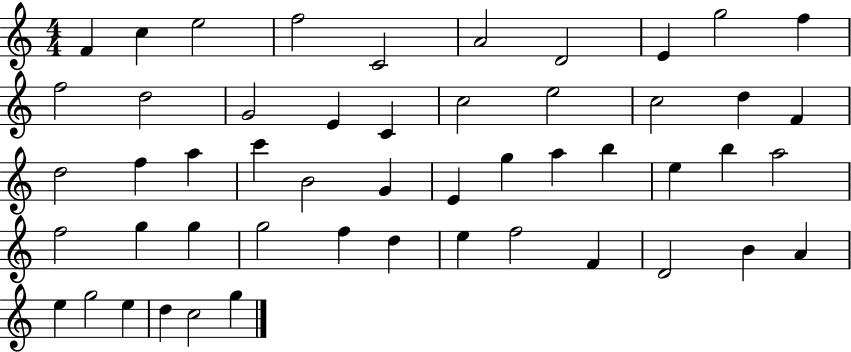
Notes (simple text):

F4/q C5/q E5/h F5/h C4/h A4/h D4/h E4/q G5/h F5/q F5/h D5/h G4/h E4/q C4/q C5/h E5/h C5/h D5/q F4/q D5/h F5/q A5/q C6/q B4/h G4/q E4/q G5/q A5/q B5/q E5/q B5/q A5/h F5/h G5/q G5/q G5/h F5/q D5/q E5/q F5/h F4/q D4/h B4/q A4/q E5/q G5/h E5/q D5/q C5/h G5/q